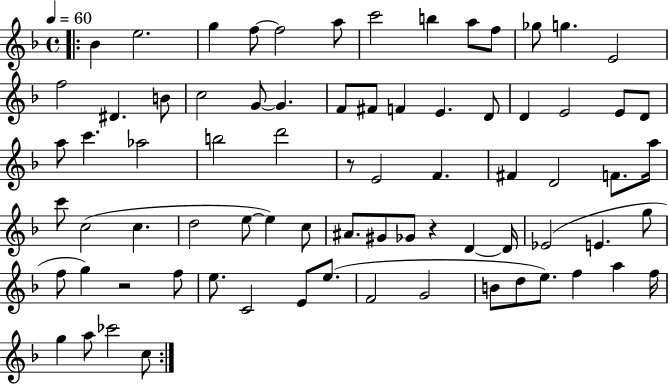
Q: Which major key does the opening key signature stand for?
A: F major